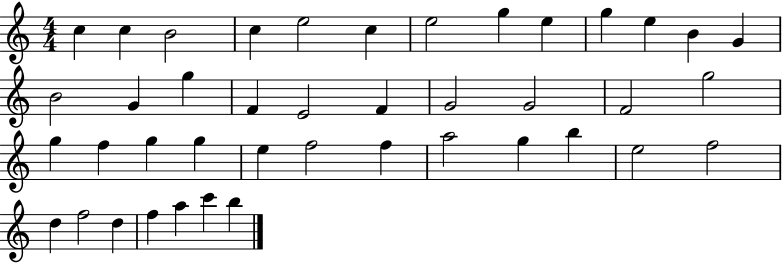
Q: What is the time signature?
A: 4/4